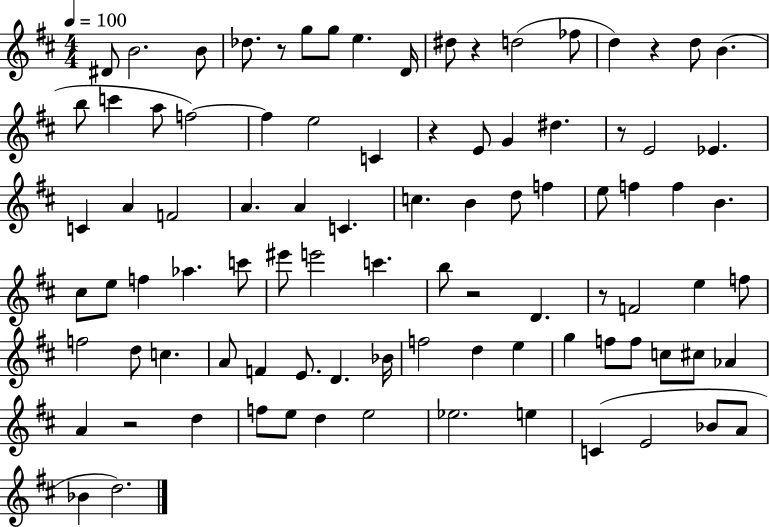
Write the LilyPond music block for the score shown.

{
  \clef treble
  \numericTimeSignature
  \time 4/4
  \key d \major
  \tempo 4 = 100
  dis'8 b'2. b'8 | des''8. r8 g''8 g''8 e''4. d'16 | dis''8 r4 d''2( fes''8 | d''4) r4 d''8 b'4.( | \break b''8 c'''4 a''8 f''2~) | f''4 e''2 c'4 | r4 e'8 g'4 dis''4. | r8 e'2 ees'4. | \break c'4 a'4 f'2 | a'4. a'4 c'4. | c''4. b'4 d''8 f''4 | e''8 f''4 f''4 b'4. | \break cis''8 e''8 f''4 aes''4. c'''8 | eis'''8 e'''2 c'''4. | b''8 r2 d'4. | r8 f'2 e''4 f''8 | \break f''2 d''8 c''4. | a'8 f'4 e'8. d'4. bes'16 | f''2 d''4 e''4 | g''4 f''8 f''8 c''8 cis''8 aes'4 | \break a'4 r2 d''4 | f''8 e''8 d''4 e''2 | ees''2. e''4 | c'4( e'2 bes'8 a'8 | \break bes'4 d''2.) | \bar "|."
}